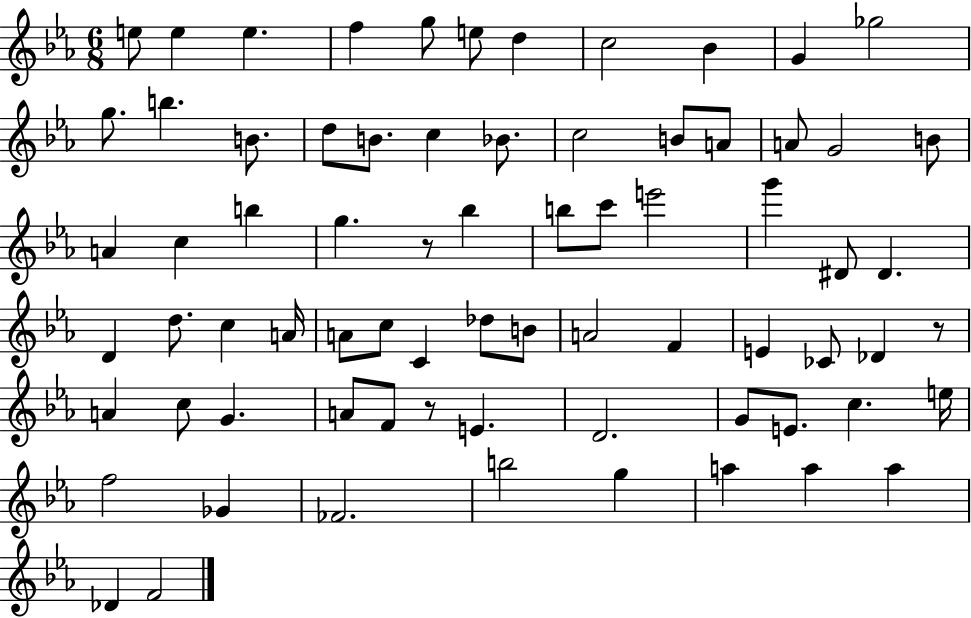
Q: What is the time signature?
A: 6/8